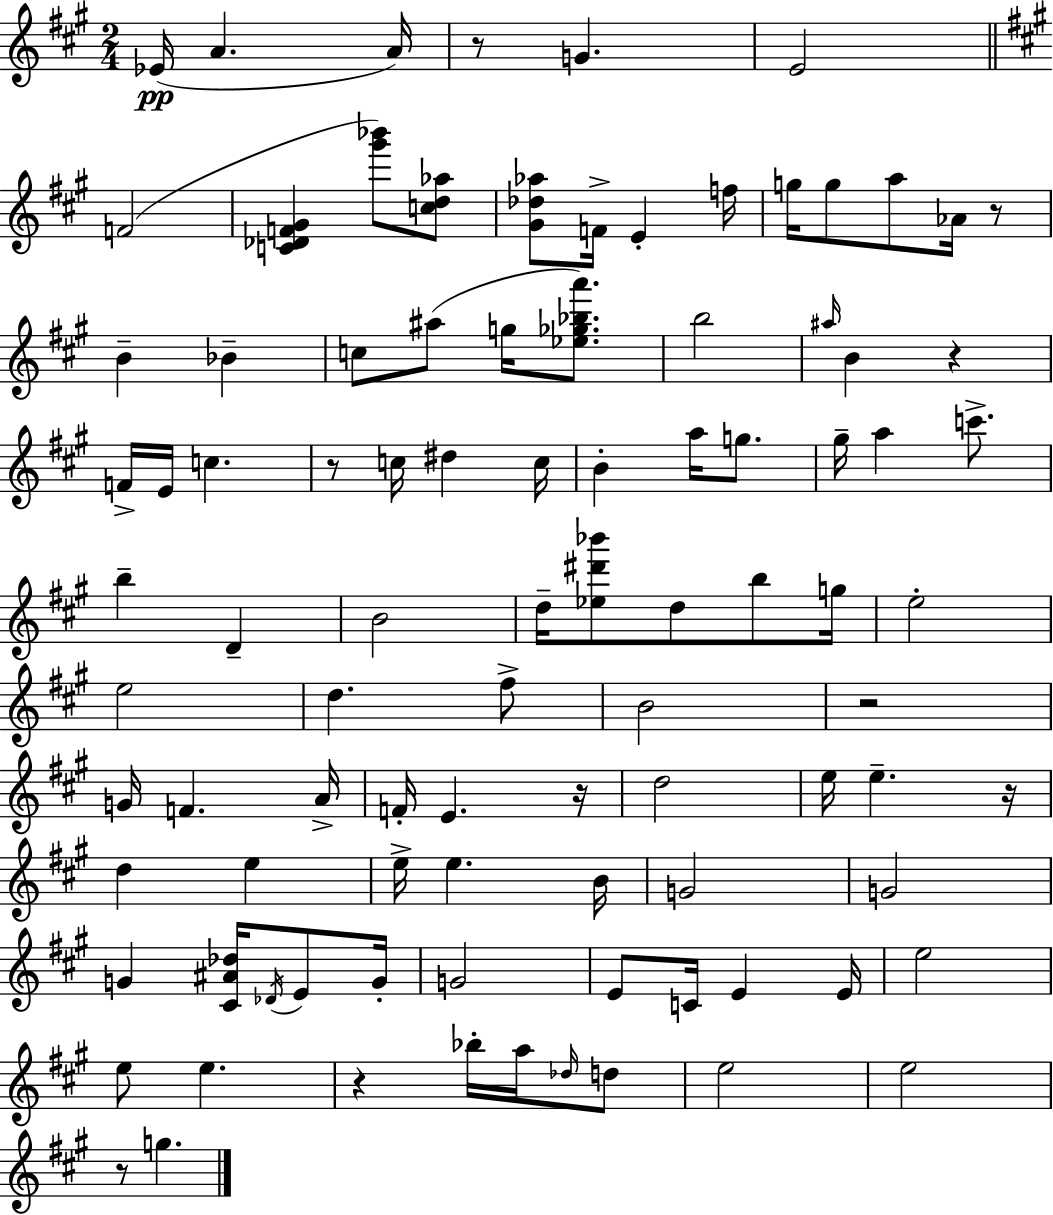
X:1
T:
M:2/4
L:1/8
K:A
(!pp!_E/2 A3 A/2) | z =G3 | E4 ||
K:A
(=F4 | [=C_D=FG]2 [g'_b']) [=c=d_a] | [G_d_a] !accent!=F/2 .E2 =f/2 | =g/2 =g a _A/2 z |
!tenuto!B2 !tenuto!_B2 | =c (^a =g/2 [_e_g_b=a']3/2) | b4 | {^a/2} B2 z2 |
!accent!=F/2 E/2 =c3 | z =c/2 ^d2 =c/2 | .B2 a/2 =g3/2 | !tenuto!g/2 a2 !accent!=c'3/2 |
!tenuto!b2 !tenuto!D2 | B4 | !tenuto!d/2 [_e^d'_b'] =d =b =g/2 | .e4 |
e4 | d3 !accent!f | B4 | z4 |
=G/2 =F3 !accent!A/2 | .=F/2 E3 z/2 | d4 | e/2 !tenuto!e3 z/2 |
d2 e2 | !accent!e/2 e3 B/2 | =G4 | =G4 |
=G2 [C^A_d]/2 {/_D/2} E .=G/2 | =G4 | E =C/2 E2 E/2 | e4 |
e e3 | z2 ._b/2 a/2 {_d/2} =d | e4 | e4 |
z =g3 |]